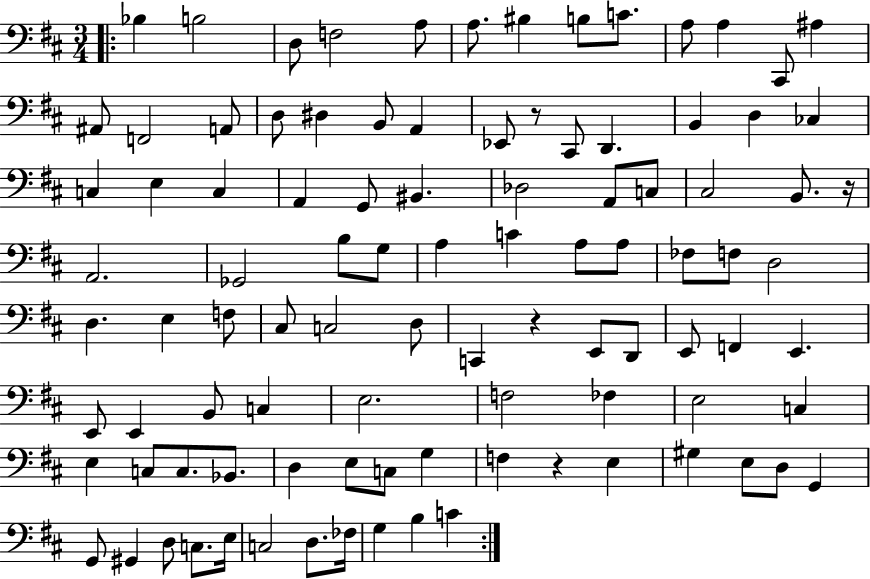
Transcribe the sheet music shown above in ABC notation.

X:1
T:
M:3/4
L:1/8
K:D clef=bass
|: _B,2 =B,4 | D, =F,4 A, | A,3/2 ^B,2 =B, =C3/2 | A, A,2 C,, ^A,2 |
^A,, =F,,4 =A,, | D, ^D,2 B,, A,,2 | _E,, z C,, D,,3 | B,,2 D,2 _C,2 |
=C,2 E,2 =C,2 | A,,2 G,, ^B,,3 | _D,4 A,, =C, | C,4 B,,3/2 z/2 |
A,,6 | _G,,4 B, =G, | A,2 =C2 A, A, | _F, =F, D,4 |
D,3 E,2 =F, | C, =C,4 D, | =C,,2 z2 E,, D,, | E,, =F,,2 E,,3 |
E,, E,,2 B,, =C,2 | E,6 | =F,4 _F,2 | E,4 =C,2 |
E,2 =C, =C,3/2 _B,,3/2 | D,2 E, =C, G,2 | =F,2 z2 E,2 | ^G,2 E, D, =G,,2 |
G,, ^G,,2 D, =C,3/2 E,/2 | =C,4 D,3/2 _F,/2 | G,2 B,2 =C2 :|